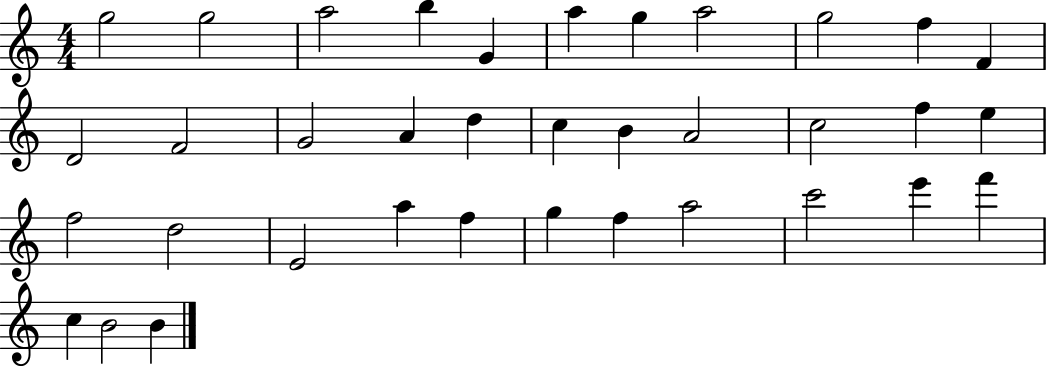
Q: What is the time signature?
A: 4/4